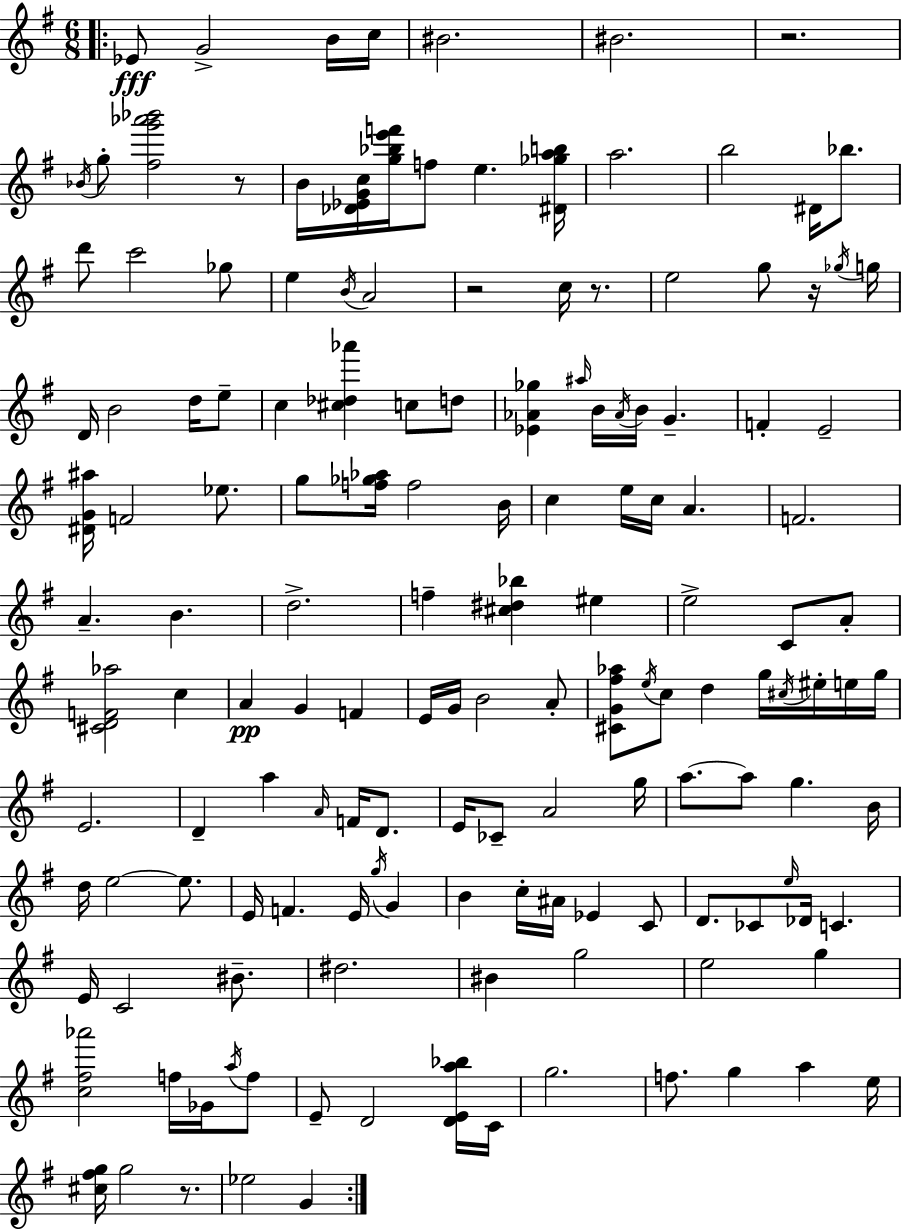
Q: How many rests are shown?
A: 6